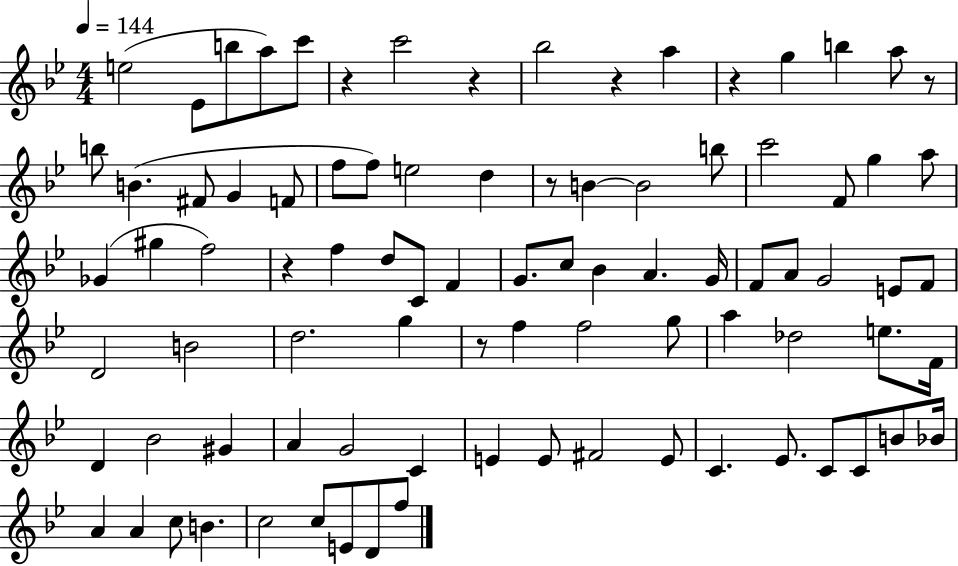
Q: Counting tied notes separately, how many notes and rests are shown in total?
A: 88